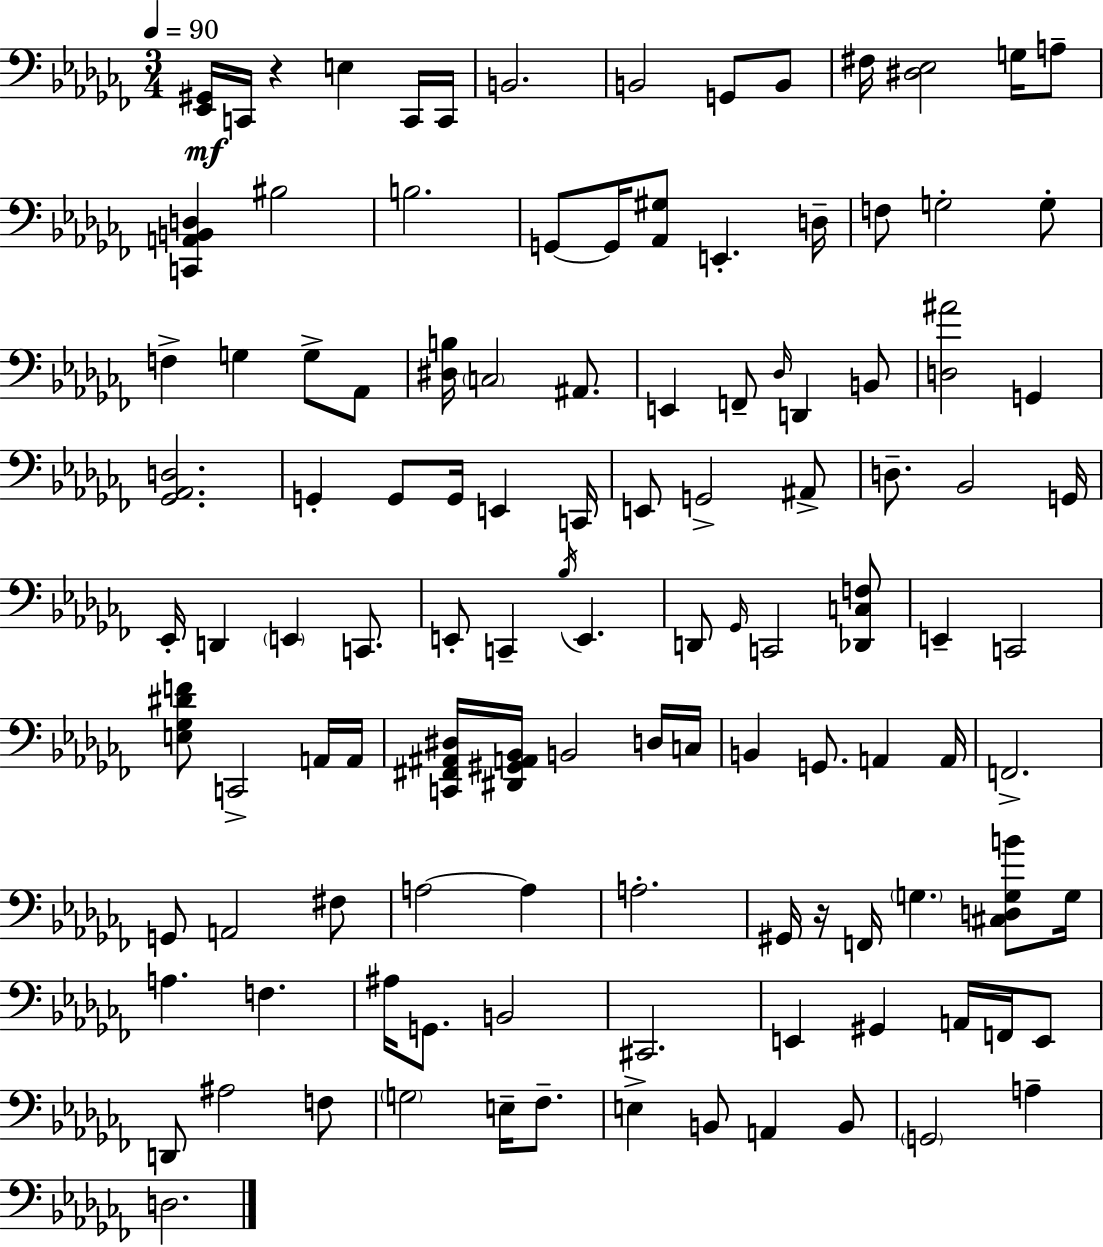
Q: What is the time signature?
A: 3/4